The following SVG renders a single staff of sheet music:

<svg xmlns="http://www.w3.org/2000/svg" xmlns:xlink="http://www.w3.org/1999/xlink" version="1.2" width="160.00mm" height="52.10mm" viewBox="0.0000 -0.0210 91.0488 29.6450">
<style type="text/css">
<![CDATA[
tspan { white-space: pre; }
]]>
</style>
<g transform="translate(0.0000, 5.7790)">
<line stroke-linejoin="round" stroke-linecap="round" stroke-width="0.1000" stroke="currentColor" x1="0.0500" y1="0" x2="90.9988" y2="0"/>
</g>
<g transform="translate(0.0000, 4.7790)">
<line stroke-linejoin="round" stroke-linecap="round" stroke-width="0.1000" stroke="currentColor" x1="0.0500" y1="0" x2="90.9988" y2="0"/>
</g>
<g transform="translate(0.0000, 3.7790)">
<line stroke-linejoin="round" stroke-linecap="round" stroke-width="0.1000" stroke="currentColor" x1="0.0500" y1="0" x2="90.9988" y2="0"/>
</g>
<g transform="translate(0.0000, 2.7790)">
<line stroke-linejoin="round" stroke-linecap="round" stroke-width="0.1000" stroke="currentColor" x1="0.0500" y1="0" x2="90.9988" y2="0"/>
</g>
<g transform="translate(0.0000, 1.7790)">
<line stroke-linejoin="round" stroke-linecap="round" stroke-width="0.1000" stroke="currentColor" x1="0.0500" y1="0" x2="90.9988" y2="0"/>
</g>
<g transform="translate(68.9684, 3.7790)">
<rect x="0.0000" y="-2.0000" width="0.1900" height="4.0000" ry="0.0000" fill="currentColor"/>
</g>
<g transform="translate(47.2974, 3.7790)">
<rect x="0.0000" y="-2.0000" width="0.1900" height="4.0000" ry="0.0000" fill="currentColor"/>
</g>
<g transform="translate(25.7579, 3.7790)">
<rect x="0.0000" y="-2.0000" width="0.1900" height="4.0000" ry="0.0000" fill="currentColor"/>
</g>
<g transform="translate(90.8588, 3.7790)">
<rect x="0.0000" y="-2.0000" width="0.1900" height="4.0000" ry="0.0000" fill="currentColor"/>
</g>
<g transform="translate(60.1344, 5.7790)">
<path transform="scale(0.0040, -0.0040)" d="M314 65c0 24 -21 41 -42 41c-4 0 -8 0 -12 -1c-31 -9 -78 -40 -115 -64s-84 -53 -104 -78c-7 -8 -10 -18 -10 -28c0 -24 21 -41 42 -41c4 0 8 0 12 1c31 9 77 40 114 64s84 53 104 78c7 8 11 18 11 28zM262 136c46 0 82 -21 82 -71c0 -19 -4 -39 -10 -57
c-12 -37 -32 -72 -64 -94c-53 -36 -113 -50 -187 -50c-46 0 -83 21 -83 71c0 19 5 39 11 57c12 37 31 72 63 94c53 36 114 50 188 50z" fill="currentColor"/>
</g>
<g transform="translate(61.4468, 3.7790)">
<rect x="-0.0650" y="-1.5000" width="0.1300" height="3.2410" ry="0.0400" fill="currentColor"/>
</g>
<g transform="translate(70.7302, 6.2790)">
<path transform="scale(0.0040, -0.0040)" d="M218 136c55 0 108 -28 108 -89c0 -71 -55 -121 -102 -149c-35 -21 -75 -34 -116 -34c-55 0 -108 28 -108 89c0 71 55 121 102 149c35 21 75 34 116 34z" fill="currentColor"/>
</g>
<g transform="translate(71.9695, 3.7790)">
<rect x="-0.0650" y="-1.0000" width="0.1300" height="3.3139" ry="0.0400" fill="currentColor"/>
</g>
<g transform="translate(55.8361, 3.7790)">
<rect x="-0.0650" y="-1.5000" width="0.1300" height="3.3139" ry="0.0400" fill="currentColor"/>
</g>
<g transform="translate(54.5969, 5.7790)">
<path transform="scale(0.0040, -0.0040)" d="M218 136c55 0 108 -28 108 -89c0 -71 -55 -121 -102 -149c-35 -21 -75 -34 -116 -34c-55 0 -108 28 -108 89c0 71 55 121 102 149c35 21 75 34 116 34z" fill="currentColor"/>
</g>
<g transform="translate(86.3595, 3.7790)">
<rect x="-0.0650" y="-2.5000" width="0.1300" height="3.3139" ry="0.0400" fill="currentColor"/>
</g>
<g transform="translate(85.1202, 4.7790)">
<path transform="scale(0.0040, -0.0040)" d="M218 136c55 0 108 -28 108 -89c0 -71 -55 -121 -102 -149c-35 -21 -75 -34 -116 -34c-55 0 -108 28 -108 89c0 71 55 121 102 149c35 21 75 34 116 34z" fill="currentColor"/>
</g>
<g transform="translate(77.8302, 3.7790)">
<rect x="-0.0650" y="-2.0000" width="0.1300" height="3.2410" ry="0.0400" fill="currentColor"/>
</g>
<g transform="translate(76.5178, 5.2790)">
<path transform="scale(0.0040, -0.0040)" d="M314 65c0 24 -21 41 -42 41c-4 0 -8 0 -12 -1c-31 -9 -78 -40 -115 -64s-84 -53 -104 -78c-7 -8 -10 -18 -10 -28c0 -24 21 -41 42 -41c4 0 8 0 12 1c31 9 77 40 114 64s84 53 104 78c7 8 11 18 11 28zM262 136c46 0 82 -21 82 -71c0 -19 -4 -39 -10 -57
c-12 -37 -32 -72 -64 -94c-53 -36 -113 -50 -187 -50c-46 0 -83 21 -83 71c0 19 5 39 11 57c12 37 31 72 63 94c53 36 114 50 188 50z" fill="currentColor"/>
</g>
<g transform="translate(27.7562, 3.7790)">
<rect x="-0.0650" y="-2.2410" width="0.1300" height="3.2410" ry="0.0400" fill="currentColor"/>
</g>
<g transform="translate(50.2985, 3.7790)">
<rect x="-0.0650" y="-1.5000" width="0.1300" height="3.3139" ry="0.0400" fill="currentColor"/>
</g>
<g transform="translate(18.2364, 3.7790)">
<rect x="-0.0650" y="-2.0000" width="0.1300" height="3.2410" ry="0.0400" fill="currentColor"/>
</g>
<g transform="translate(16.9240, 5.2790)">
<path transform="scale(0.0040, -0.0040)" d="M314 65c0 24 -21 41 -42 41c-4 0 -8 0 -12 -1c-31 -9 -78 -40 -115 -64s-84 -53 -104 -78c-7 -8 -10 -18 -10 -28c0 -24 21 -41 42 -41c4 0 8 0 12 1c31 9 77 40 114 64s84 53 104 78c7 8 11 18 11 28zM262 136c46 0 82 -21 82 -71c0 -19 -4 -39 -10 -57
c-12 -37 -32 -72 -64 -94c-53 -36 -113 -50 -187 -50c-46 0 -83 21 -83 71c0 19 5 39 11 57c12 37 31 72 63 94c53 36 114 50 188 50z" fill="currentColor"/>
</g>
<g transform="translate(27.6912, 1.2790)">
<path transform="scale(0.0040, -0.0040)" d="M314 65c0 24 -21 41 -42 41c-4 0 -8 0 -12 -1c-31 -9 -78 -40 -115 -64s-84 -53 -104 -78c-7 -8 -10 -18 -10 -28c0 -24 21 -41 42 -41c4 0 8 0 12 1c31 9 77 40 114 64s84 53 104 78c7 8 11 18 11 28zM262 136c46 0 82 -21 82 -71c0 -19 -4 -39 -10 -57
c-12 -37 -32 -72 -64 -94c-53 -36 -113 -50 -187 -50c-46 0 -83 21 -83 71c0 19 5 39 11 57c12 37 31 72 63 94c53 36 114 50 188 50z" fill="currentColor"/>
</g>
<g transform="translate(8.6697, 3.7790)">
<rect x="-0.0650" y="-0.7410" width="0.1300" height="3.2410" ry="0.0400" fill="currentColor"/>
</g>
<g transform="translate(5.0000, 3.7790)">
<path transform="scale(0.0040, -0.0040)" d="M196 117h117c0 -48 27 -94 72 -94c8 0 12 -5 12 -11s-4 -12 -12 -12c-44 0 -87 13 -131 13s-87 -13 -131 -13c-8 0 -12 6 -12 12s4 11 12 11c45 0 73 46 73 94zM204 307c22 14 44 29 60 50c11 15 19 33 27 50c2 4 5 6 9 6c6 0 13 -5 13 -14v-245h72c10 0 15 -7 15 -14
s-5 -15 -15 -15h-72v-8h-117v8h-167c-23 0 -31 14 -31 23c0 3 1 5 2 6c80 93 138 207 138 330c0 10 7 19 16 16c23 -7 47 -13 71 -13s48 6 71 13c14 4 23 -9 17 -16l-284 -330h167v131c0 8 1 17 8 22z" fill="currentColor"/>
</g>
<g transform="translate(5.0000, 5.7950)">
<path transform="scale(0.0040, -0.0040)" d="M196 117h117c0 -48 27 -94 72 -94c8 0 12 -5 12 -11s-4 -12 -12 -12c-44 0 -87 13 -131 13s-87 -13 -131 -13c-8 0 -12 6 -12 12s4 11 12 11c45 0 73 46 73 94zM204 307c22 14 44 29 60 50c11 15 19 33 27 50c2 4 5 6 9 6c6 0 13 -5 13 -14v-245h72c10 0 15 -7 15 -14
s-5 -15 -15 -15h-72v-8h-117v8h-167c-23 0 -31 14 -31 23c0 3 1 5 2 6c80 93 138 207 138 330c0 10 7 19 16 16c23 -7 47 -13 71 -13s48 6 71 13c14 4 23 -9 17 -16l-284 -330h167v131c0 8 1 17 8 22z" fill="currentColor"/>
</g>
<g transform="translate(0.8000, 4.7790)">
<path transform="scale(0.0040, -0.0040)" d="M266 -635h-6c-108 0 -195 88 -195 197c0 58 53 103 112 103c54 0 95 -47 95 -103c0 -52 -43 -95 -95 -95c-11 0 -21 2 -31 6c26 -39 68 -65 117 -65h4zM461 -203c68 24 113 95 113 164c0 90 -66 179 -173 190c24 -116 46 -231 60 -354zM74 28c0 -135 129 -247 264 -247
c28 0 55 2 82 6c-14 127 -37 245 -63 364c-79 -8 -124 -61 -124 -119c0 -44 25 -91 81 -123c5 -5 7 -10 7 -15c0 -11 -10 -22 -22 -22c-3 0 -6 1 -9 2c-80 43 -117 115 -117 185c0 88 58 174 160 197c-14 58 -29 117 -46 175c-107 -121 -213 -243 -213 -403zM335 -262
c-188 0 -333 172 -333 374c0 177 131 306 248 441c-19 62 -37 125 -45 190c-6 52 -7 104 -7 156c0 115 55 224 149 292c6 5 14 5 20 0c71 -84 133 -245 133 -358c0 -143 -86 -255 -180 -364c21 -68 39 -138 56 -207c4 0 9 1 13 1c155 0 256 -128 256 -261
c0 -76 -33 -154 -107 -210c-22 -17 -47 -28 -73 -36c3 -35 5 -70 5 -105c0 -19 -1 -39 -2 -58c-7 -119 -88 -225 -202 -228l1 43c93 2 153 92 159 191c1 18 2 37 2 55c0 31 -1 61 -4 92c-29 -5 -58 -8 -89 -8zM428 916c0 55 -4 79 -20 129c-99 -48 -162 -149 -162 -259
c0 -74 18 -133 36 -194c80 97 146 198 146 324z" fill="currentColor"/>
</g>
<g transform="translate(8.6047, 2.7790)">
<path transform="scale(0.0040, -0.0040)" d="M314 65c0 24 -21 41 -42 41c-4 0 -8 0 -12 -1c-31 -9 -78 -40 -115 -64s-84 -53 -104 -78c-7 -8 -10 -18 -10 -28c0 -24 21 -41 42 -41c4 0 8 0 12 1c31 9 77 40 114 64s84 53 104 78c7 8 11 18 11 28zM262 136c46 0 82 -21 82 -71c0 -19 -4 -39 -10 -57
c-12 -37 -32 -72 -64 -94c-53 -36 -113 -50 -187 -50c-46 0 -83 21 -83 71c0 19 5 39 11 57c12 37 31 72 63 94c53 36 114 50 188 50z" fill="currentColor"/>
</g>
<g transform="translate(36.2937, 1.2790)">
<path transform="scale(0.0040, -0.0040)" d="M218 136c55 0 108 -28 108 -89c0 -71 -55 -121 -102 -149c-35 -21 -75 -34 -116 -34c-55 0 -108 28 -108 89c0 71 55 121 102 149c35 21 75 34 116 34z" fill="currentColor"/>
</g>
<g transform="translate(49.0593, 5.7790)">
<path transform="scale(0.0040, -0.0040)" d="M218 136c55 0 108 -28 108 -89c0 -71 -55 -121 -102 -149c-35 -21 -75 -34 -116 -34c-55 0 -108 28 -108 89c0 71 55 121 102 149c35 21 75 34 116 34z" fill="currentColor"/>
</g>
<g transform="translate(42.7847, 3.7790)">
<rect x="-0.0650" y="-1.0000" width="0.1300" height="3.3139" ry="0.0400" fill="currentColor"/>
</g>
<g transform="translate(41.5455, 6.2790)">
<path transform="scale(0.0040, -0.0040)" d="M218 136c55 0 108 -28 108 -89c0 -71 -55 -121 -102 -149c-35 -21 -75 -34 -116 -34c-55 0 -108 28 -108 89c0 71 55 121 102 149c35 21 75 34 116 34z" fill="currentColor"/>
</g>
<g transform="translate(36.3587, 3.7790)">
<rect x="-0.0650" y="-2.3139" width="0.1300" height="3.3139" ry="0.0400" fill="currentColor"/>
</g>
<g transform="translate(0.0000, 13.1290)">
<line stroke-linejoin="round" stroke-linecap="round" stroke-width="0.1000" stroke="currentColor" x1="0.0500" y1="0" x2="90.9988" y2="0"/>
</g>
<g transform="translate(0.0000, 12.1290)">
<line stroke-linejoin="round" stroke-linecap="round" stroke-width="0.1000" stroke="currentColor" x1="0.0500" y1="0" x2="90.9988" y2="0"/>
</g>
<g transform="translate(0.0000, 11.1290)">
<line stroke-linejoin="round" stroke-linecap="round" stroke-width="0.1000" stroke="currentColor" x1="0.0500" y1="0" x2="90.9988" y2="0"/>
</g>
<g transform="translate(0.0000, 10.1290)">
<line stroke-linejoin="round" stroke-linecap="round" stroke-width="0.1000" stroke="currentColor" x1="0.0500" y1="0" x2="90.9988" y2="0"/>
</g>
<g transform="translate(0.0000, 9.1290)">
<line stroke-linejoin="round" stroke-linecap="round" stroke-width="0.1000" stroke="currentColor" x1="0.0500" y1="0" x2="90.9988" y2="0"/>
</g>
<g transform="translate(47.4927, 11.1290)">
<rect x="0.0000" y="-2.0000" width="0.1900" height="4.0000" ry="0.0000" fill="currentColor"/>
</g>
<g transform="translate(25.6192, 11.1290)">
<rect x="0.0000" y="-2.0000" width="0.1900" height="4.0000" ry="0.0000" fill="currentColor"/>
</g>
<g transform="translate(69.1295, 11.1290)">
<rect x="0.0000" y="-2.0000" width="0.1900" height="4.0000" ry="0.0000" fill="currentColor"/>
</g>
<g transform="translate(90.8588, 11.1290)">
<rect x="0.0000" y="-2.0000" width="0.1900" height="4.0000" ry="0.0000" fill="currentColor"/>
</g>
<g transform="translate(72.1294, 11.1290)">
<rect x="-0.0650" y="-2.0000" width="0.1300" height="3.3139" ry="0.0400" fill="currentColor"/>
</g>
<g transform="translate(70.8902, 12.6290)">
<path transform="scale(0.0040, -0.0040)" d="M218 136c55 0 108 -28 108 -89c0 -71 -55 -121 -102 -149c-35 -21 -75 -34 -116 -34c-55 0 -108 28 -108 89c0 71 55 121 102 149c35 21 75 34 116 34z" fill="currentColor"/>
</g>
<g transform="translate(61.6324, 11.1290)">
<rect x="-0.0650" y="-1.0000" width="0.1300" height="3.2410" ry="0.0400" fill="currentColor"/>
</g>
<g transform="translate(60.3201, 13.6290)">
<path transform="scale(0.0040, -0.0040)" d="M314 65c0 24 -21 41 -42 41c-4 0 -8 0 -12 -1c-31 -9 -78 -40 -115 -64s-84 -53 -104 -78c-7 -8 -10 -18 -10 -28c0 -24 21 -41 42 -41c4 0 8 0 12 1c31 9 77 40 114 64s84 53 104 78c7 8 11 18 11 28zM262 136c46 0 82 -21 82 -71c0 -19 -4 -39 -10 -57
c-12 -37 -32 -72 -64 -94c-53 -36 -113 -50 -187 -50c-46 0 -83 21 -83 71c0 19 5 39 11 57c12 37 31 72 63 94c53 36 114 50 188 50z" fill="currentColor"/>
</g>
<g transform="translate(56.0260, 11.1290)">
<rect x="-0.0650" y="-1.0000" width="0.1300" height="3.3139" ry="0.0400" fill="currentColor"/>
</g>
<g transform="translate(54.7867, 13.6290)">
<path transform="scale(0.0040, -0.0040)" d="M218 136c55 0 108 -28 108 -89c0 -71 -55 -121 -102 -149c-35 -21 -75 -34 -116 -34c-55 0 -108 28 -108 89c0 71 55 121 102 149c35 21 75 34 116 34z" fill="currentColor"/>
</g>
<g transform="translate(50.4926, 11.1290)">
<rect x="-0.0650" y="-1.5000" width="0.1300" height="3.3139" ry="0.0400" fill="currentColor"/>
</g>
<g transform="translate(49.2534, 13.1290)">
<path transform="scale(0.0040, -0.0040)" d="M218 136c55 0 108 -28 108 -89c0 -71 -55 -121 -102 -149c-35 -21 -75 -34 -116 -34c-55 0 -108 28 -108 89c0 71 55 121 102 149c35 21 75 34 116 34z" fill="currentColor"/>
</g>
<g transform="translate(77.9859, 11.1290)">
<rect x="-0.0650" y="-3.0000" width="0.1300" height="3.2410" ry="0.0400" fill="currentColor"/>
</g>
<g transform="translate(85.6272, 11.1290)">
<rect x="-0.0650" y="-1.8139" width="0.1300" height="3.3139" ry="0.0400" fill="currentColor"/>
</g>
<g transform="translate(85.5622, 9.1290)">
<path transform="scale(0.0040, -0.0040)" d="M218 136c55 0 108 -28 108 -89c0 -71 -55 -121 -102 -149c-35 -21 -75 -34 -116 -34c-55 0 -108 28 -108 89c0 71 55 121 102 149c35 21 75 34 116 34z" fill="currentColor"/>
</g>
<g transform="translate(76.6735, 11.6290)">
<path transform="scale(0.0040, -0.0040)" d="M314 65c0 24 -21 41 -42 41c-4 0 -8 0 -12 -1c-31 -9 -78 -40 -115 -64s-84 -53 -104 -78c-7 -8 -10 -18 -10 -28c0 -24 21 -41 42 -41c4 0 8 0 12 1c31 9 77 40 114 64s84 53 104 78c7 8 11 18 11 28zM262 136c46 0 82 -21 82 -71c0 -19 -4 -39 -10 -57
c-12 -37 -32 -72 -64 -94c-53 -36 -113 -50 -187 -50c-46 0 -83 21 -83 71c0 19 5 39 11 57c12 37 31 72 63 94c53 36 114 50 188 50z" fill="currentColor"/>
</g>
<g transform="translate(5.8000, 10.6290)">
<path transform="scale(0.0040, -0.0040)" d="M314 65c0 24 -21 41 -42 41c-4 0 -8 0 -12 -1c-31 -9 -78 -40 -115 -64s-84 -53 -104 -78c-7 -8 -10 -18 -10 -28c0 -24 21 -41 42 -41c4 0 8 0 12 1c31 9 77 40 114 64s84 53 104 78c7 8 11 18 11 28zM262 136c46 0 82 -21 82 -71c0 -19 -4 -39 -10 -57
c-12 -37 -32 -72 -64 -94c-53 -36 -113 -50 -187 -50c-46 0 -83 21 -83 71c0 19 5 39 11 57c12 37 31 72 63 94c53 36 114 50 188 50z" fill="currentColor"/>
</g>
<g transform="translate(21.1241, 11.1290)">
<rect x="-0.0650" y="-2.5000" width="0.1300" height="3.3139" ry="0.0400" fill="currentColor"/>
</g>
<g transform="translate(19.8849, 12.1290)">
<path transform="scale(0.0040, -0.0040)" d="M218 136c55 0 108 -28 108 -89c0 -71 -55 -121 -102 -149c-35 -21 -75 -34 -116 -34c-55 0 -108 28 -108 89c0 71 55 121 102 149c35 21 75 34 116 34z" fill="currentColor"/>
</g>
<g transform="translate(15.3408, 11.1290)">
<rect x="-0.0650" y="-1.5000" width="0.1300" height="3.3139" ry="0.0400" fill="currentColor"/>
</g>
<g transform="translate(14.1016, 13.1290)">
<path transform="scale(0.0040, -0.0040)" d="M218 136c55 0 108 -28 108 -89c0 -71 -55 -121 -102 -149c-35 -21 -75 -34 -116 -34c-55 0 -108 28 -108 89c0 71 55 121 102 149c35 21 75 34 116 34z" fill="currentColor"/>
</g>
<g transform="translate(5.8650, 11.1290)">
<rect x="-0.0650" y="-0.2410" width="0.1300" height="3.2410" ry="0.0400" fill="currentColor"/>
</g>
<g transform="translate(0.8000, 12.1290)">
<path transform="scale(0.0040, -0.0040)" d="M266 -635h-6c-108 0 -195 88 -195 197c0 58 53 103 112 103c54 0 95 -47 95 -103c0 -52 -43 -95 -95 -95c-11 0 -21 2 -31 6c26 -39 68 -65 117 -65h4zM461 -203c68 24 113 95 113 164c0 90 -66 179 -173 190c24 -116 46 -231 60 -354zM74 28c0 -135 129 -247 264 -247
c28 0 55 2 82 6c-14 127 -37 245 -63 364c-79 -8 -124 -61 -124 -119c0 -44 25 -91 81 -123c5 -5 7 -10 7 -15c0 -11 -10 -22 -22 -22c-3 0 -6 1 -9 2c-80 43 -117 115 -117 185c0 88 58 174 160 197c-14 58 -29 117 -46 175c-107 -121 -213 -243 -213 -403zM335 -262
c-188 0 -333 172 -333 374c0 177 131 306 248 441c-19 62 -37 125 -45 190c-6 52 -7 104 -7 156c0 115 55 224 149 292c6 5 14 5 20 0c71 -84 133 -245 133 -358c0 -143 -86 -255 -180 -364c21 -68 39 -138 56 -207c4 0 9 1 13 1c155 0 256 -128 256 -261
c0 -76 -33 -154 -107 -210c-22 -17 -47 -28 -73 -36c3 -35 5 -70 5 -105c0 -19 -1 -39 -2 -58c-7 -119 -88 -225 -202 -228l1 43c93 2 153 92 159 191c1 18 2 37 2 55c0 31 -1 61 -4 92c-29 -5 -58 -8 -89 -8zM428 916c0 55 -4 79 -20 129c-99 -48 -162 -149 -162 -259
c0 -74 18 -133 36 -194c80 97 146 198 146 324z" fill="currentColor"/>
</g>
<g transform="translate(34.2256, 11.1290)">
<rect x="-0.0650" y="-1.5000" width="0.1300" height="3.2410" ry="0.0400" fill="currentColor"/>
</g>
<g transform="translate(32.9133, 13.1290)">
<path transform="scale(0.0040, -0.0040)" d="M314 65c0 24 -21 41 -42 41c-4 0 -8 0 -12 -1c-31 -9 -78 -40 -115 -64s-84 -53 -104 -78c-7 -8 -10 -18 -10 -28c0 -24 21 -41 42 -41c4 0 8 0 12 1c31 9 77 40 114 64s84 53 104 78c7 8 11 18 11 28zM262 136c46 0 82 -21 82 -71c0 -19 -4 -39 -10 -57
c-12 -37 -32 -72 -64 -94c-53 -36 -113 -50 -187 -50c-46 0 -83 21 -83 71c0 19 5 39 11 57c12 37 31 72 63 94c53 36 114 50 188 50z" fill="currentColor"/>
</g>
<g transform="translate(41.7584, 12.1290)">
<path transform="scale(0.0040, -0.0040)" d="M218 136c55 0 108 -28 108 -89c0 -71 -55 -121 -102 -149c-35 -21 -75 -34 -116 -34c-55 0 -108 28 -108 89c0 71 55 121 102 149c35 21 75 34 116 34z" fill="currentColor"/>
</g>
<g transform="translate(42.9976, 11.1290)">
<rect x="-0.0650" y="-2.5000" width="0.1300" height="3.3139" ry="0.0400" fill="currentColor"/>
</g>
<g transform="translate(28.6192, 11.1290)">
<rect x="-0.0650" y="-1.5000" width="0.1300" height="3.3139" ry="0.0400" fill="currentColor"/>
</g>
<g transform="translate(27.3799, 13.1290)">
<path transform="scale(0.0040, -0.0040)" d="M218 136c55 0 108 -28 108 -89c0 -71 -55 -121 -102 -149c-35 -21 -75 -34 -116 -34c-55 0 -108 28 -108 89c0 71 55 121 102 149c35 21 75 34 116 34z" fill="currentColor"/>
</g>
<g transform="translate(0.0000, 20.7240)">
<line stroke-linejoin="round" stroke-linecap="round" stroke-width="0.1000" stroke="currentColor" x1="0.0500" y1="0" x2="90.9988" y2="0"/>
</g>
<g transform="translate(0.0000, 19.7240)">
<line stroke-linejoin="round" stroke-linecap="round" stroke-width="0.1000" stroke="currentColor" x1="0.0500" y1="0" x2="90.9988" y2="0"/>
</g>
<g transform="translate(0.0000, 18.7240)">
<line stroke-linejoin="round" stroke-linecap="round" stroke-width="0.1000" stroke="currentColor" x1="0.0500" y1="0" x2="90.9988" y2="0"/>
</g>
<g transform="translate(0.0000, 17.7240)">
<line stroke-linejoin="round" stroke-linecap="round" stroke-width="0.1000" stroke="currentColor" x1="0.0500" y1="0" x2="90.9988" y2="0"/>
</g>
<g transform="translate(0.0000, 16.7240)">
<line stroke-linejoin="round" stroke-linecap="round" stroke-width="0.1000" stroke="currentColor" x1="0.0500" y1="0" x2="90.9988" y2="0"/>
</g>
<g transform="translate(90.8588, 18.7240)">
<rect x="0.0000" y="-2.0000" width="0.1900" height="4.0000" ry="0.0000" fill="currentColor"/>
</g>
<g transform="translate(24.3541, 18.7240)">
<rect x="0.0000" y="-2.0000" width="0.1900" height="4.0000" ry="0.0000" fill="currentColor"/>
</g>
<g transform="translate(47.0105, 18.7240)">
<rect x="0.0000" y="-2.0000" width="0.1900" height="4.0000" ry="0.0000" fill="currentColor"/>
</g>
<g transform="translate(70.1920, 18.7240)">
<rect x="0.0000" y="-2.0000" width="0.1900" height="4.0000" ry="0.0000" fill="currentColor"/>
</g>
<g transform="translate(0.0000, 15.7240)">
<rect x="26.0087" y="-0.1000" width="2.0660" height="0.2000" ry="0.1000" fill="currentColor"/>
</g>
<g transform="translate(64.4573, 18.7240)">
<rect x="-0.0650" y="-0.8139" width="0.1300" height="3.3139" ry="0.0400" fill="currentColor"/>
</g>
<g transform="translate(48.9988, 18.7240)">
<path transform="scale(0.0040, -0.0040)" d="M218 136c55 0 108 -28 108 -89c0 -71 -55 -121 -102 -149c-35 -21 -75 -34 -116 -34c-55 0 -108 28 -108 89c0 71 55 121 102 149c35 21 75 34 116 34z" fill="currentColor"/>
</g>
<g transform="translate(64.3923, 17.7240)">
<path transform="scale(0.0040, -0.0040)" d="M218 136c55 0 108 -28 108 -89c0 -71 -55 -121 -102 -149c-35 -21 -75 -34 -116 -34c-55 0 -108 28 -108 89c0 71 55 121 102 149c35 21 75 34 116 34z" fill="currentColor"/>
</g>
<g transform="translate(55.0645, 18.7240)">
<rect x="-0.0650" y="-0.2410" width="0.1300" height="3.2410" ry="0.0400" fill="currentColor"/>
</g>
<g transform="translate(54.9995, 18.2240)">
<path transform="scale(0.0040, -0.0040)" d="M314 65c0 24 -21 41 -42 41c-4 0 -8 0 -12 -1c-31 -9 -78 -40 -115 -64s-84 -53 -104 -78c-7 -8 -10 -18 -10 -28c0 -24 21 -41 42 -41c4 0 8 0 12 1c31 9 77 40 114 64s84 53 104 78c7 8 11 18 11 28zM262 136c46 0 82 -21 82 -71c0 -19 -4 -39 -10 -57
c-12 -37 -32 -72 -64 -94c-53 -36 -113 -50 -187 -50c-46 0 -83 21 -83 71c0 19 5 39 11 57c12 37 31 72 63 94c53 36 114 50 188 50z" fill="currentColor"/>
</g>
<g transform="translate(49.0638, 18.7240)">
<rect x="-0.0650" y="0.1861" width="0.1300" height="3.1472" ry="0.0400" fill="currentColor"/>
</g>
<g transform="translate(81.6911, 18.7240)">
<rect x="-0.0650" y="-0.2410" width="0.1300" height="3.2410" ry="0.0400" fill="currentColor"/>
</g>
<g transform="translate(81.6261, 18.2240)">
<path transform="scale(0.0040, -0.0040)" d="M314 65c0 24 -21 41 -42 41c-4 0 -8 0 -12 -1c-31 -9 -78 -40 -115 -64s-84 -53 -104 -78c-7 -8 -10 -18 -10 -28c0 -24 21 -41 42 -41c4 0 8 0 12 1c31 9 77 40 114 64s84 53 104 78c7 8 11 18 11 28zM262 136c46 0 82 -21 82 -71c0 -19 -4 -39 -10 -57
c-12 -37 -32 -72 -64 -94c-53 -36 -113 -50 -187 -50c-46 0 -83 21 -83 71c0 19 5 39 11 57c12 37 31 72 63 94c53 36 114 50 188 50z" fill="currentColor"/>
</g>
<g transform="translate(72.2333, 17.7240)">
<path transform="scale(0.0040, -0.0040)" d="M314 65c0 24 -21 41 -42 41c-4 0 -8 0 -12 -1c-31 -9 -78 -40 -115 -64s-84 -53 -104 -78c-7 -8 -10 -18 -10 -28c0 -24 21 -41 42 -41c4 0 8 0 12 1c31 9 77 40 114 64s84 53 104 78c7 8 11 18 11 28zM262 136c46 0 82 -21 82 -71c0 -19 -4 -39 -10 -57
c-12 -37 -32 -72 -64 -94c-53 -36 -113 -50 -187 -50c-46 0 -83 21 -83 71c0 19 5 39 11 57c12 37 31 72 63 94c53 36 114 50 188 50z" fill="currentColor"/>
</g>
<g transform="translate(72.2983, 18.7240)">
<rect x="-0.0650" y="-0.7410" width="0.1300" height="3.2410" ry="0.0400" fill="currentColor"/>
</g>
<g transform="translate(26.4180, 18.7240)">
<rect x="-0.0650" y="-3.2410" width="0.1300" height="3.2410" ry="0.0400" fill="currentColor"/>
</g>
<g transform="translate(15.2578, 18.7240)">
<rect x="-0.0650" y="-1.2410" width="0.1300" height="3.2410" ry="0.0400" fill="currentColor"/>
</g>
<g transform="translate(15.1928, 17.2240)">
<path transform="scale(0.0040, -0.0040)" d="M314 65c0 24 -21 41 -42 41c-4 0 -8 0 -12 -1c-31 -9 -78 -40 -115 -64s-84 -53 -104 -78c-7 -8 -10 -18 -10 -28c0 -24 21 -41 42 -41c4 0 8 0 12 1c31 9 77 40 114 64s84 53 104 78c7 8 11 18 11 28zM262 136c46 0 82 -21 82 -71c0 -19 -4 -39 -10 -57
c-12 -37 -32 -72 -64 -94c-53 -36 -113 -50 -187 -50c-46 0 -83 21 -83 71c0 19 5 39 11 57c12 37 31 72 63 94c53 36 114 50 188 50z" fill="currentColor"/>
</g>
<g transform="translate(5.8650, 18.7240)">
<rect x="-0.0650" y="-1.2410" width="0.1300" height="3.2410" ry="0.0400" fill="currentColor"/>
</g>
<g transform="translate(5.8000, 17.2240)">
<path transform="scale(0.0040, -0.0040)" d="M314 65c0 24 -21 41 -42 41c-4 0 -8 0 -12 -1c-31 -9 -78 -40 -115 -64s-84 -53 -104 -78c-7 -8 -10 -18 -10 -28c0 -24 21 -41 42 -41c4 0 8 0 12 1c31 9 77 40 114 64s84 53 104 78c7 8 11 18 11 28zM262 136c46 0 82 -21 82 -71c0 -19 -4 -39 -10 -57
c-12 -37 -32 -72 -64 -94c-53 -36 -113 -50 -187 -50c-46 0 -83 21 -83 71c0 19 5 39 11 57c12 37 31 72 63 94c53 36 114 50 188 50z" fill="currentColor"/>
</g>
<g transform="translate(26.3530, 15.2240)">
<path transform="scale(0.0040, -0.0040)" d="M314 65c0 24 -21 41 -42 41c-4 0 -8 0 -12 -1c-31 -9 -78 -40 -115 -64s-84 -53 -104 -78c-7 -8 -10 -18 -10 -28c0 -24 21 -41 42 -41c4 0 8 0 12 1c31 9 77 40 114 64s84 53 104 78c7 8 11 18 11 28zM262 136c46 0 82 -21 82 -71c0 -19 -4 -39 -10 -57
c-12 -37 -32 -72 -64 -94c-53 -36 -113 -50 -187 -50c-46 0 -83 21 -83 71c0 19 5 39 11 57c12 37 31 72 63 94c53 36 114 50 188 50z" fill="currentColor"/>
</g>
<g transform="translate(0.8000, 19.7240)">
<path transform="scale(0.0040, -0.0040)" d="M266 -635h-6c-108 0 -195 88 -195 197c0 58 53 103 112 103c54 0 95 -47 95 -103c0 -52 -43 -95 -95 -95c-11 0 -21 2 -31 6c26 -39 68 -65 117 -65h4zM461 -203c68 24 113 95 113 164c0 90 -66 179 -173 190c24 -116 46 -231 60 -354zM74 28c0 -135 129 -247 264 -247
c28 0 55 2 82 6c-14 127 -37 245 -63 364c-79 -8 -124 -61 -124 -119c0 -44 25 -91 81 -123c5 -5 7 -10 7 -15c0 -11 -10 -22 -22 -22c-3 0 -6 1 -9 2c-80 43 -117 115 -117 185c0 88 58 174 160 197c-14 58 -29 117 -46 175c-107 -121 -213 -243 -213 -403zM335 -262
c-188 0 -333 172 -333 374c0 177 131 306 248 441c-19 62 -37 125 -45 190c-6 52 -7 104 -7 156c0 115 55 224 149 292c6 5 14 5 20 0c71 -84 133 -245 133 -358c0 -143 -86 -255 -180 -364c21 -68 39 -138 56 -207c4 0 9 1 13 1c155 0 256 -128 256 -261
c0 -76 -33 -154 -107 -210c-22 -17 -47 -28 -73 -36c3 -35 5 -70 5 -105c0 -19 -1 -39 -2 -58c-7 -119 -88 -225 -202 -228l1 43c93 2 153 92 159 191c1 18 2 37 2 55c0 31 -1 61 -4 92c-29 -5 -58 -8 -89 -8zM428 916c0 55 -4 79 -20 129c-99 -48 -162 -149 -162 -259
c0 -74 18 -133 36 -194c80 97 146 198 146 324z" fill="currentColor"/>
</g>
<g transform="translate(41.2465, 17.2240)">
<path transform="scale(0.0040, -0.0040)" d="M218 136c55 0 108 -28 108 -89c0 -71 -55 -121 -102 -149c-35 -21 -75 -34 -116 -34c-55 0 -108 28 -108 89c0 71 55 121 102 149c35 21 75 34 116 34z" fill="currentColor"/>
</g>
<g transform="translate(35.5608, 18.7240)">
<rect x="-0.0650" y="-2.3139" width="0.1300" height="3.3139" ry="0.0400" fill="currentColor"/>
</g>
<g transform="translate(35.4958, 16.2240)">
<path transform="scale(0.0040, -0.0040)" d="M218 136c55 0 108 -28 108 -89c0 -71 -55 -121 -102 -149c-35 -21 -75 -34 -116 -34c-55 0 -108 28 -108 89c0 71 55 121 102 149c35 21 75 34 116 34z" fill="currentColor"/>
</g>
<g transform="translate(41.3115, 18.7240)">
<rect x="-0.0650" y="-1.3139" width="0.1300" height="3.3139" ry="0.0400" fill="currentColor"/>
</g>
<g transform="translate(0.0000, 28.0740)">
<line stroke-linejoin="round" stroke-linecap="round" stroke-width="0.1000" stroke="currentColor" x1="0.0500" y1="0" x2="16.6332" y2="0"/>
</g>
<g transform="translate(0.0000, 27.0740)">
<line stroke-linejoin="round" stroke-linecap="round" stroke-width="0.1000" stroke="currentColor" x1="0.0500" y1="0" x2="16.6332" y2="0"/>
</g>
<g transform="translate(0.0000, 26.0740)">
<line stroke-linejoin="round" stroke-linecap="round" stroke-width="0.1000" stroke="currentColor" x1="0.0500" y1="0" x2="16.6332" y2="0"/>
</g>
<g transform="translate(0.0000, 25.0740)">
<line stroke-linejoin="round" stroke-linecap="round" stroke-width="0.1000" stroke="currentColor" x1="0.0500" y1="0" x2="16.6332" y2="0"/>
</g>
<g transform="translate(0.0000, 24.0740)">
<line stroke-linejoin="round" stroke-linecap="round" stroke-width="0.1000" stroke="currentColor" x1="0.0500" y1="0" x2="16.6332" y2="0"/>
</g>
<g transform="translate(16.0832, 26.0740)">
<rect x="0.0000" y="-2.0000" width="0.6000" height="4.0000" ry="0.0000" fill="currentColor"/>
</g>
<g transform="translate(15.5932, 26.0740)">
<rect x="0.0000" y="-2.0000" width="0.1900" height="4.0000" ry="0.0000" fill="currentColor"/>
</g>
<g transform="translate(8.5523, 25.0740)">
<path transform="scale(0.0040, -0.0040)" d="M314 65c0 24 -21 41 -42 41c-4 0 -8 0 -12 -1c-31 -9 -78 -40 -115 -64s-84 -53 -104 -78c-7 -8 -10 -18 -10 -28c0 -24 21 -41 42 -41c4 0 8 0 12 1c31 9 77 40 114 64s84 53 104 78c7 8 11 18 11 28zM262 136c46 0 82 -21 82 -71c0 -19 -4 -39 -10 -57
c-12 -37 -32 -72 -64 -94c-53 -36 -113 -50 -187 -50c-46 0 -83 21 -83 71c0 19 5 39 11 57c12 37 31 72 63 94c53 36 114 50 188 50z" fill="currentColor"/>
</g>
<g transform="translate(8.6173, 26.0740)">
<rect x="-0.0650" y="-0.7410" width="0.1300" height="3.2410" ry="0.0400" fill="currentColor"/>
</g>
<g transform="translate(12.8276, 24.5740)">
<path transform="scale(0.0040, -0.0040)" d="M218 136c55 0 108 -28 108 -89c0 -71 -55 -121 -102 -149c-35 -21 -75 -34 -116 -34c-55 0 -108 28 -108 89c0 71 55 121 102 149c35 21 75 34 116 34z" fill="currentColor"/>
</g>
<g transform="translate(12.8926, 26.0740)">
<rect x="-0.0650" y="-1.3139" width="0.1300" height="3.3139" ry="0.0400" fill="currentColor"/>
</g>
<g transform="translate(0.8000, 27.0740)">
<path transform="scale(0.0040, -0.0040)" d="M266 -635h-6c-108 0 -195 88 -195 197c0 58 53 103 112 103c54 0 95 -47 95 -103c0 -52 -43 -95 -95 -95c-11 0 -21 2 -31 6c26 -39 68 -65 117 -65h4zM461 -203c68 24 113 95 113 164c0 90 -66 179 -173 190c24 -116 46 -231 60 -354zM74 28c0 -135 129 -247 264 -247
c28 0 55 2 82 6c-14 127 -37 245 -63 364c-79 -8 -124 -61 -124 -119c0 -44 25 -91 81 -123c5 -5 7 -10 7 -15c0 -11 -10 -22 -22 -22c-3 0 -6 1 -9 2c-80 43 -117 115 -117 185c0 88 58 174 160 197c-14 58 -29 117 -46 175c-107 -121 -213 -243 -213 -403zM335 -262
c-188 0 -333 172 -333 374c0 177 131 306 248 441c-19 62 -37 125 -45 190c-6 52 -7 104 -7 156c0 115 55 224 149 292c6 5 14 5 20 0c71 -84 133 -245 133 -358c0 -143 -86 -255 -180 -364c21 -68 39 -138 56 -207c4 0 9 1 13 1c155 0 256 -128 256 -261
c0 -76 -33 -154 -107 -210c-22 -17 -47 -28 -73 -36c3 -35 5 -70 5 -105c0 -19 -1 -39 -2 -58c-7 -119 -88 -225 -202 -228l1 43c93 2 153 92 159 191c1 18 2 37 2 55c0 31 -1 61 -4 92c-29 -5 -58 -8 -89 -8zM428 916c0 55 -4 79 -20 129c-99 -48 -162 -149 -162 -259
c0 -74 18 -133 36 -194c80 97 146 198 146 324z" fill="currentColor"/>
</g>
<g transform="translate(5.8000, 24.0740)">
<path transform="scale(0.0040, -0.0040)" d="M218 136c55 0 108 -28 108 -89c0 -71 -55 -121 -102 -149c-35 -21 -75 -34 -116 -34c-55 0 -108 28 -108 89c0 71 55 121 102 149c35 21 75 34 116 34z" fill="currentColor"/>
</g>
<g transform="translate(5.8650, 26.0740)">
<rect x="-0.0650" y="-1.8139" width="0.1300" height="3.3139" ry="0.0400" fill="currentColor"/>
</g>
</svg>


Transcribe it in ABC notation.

X:1
T:
M:4/4
L:1/8
K:C
d4 F4 | g4 g2 D2 | E2 E2 E4 | D2 F4 G2 |
c4 E2 G2 | E2 E4 G2 | E2 D2 D4 | F2 A4 f2 |
e4 e4 | b4 g2 e2 | B2 c4 d2 | d4 c4 |
f2 d4 e2 |]